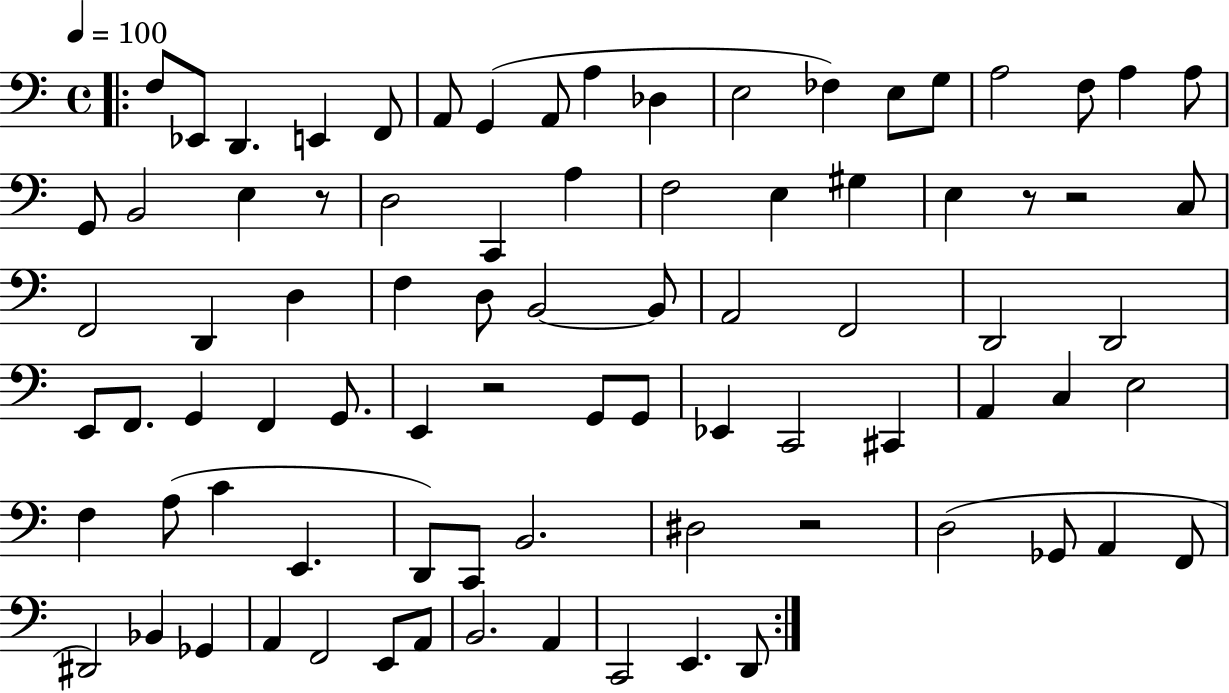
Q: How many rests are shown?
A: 5